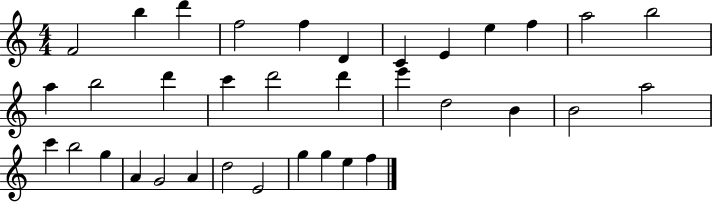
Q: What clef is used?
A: treble